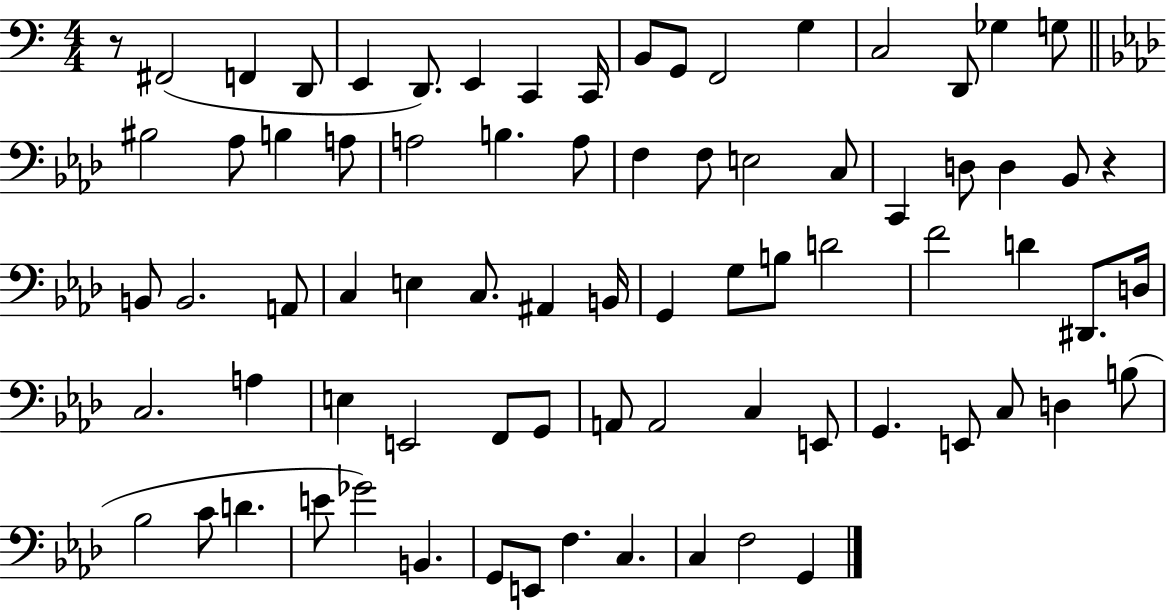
R/e F#2/h F2/q D2/e E2/q D2/e. E2/q C2/q C2/s B2/e G2/e F2/h G3/q C3/h D2/e Gb3/q G3/e B#3/h Ab3/e B3/q A3/e A3/h B3/q. A3/e F3/q F3/e E3/h C3/e C2/q D3/e D3/q Bb2/e R/q B2/e B2/h. A2/e C3/q E3/q C3/e. A#2/q B2/s G2/q G3/e B3/e D4/h F4/h D4/q D#2/e. D3/s C3/h. A3/q E3/q E2/h F2/e G2/e A2/e A2/h C3/q E2/e G2/q. E2/e C3/e D3/q B3/e Bb3/h C4/e D4/q. E4/e Gb4/h B2/q. G2/e E2/e F3/q. C3/q. C3/q F3/h G2/q